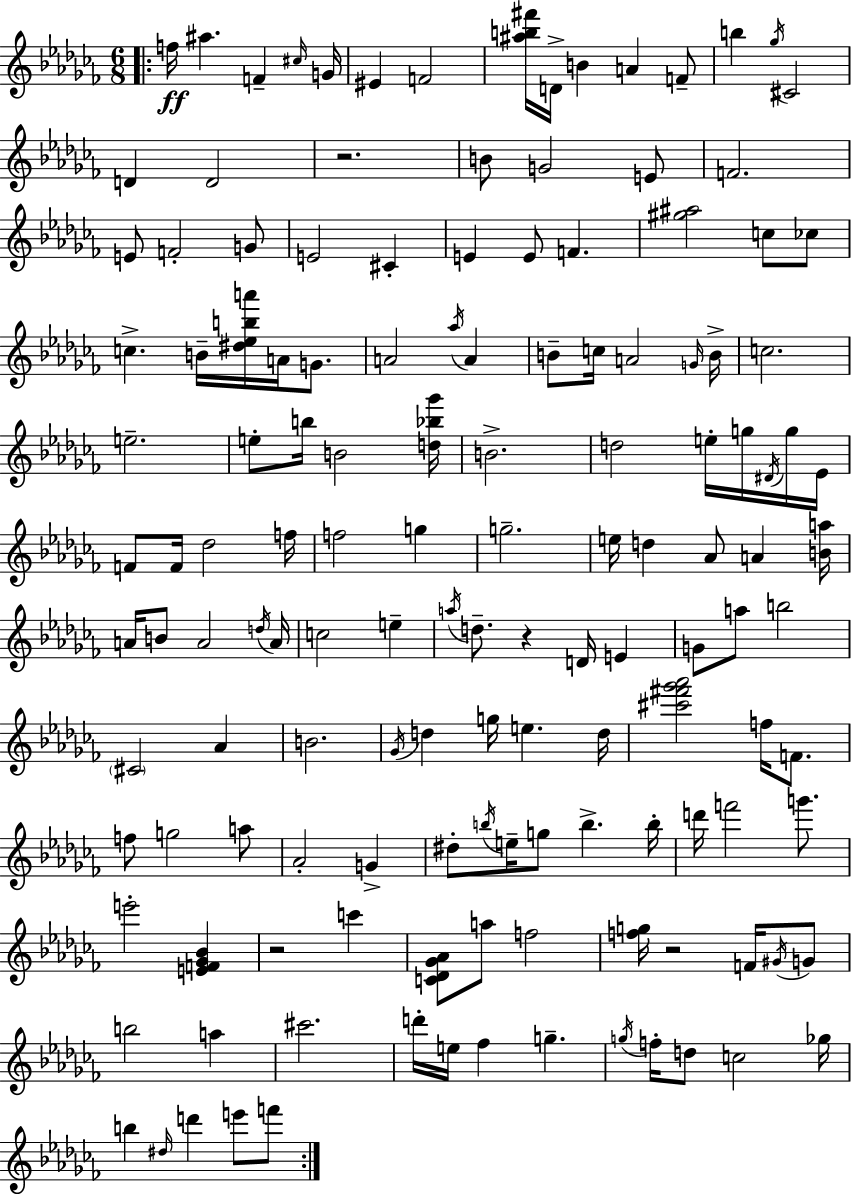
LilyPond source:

{
  \clef treble
  \numericTimeSignature
  \time 6/8
  \key aes \minor
  \repeat volta 2 { \bar ".|:" f''16\ff ais''4. f'4-- \grace { cis''16 } g'16 | eis'4 f'2 | <ais'' b'' fis'''>16 d'16-> b'4 a'4 f'8-- | b''4 \acciaccatura { ges''16 } cis'2 | \break d'4 d'2 | r2. | b'8 g'2 e'8 | f'2. | \break e'8 f'2-. g'8 | e'2 cis'4-. | e'4 e'8 f'4. | <gis'' ais''>2 c''8 ces''8 | \break c''4.-> b'16-- <dis'' ees'' b'' a'''>16 a'16 g'8. | a'2 \acciaccatura { aes''16 } a'4 | b'8-- c''16 a'2 \grace { g'16 } b'16-> | c''2. | \break e''2.-- | e''8-. b''16 b'2 <d'' bes'' ges'''>16 | b'2.-> | d''2 e''16-. g''16 \acciaccatura { dis'16 } g''16 ees'16 | \break f'8 f'16 des''2 f''16 | f''2 g''4 | g''2.-- | e''16 d''4 aes'8 a'4 <b' a''>16 | \break a'16 b'8 a'2 \acciaccatura { d''16 } a'16 | c''2 e''4-- | \acciaccatura { a''16 } d''8.-- r4 d'16 e'4 | g'8 a''8 b''2 | \break \parenthesize cis'2 aes'4 | b'2. | \acciaccatura { ges'16 } d''4 g''16 e''4. d''16 | <cis''' fis''' ges''' aes'''>2 f''16 f'8. | \break f''8 g''2 a''8 | aes'2-. g'4-> | dis''8-. \acciaccatura { b''16 } e''16-- g''8 b''4.-> b''16-. | d'''16 f'''2 g'''8. | \break e'''2-. <e' f' ges' bes'>4 | r2 c'''4 | <c' des' ges' aes'>8 a''8 f''2 | <f'' g''>16 r2 f'16 \acciaccatura { gis'16 } g'8 | \break b''2 a''4 | cis'''2. | d'''16-. e''16 fes''4 g''4.-- | \acciaccatura { g''16 } f''16-. d''8 c''2 ges''16 | \break b''4 \grace { dis''16 } d'''4 e'''8 f'''8 | }
}